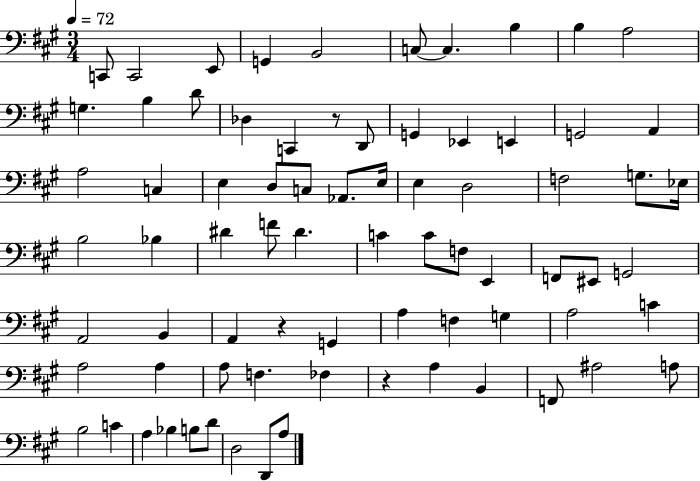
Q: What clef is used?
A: bass